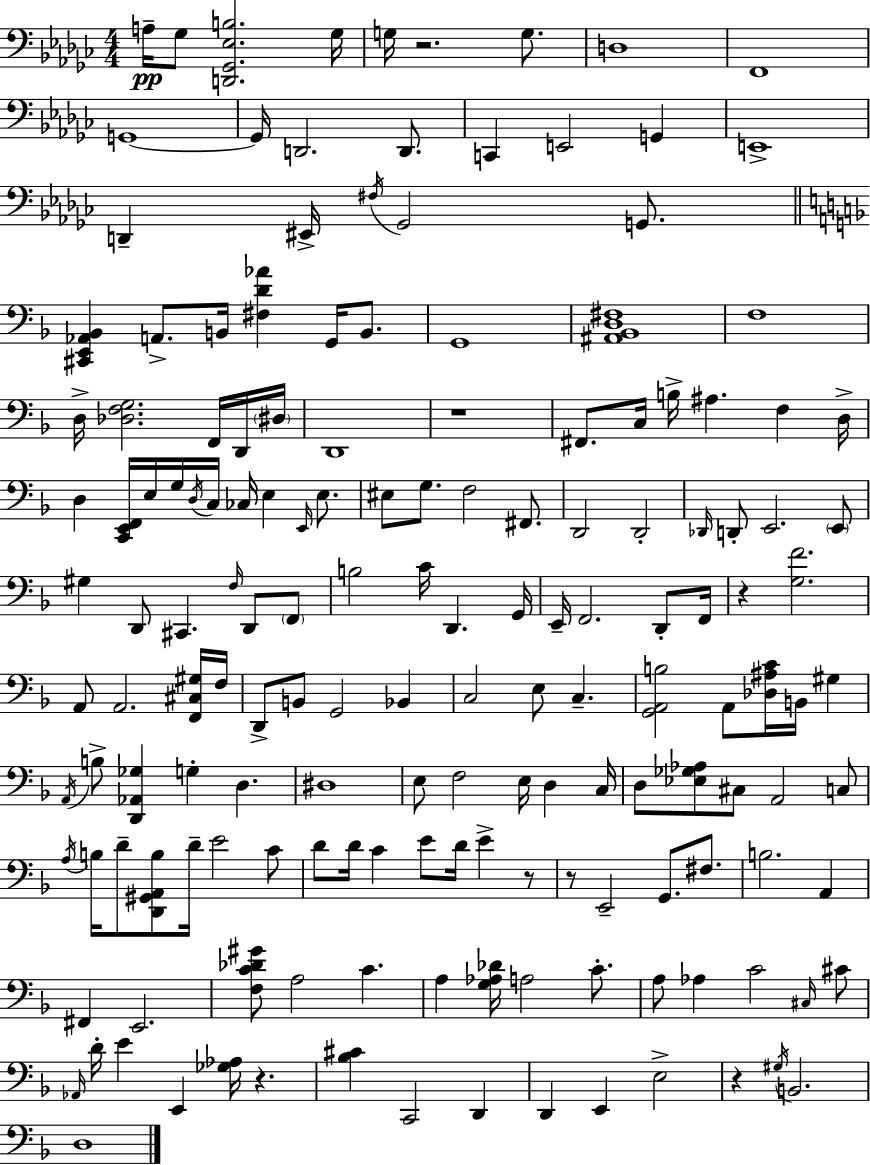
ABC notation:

X:1
T:
M:4/4
L:1/8
K:Ebm clef=bass
!pp!!tenuto!=A,/2 G, [=D,,G,,E,=B,]6 G,/2 | =G,/2 z6 =G,3/2 | =D,8 | F,,8 |
=G,,8- | =G,,/2 =D,,6 =D,,3/2 | =C,,2 =E,,4 =G,,2 | !accent!=E,,8 |
!tenuto!=D,,2 !accent!^E,,/2 {/^F,/2} G,,4 =G,,3/2 ||
K:F clef=bass
[^C,,E,,_A,,B,,]2 !accent!=A,,3/2 =B,,/2 [^F,D_A]2 G,,/2 =B,,3/2 | G,,8 | [^A,,B,,D,^F,]8 | F,8 |
!accent!D,/2 [_D,F,G,]6 F,,/2 =D,,/2 ^D,/2 | D,,8 | z8 | ^F,,3/2 C,/2 !accent!=B,/2 ^A,3 =F,2 !accent!D,/2 |
D,2 [C,,E,,F,,]/2 E,/2 G,/2 {/D,/2} C,/2 _C,/2 E,2 {E,,/2} E,3/2 | ^E, G,3/2 F,4 ^F,,3/2 | D,,4 .D,,4 | {_D,,/2} .=D,, E,,6 E,, |
^G,2 D,, ^C,,3 {F,/2} D,, F,, | =B,4 C/2 D,,3 G,,/2 | !tenuto!E,,/2 F,,6 .D,, F,,/2 | z2 [G,F]6 |
A,, A,,6 [F,,^C,^G,]/2 F,/2 | !accent!D,, =B,, G,,4 _B,,2 | C,4 E, !tenuto!C,3 | [G,,A,,=B,]4 A,, [_D,^A,C]/2 =B,,/2 ^G,2 |
{/A,,/2} !accent!=B, [D,,_A,,_G,]2 .=G,2 D,3 | ^D,8 | E, F,4 E,/2 D,2 C,/2 | D, [_E,_G,_A,] ^C, =A,,4 =C, |
{/A,/2} =B,/2 !tenuto!D [D,,^G,,A,,=B,] !tenuto!D/2 E4 C | D D/2 C2 E D/2 !accent!E2 z | z !tenuto!E,,4 G,,3/2 ^F,3/2 | =B,6 A,,2 |
^F,,2 E,,6 | [F,C_D^G] A,4 C3 | A,2 [G,_A,_D]/2 =A,4 .C3/2 | A, _A,2 C4 {^C,/2} ^C |
{_A,,/2} .D/2 E2 E,,2 [_G,_A,]/2 z3 | [B,^C]2 =C,,4 D,,2 | D,,2 E,,2 !accent!E,4 | z2 {/^G,/2} =B,,6 |
D,8 |]